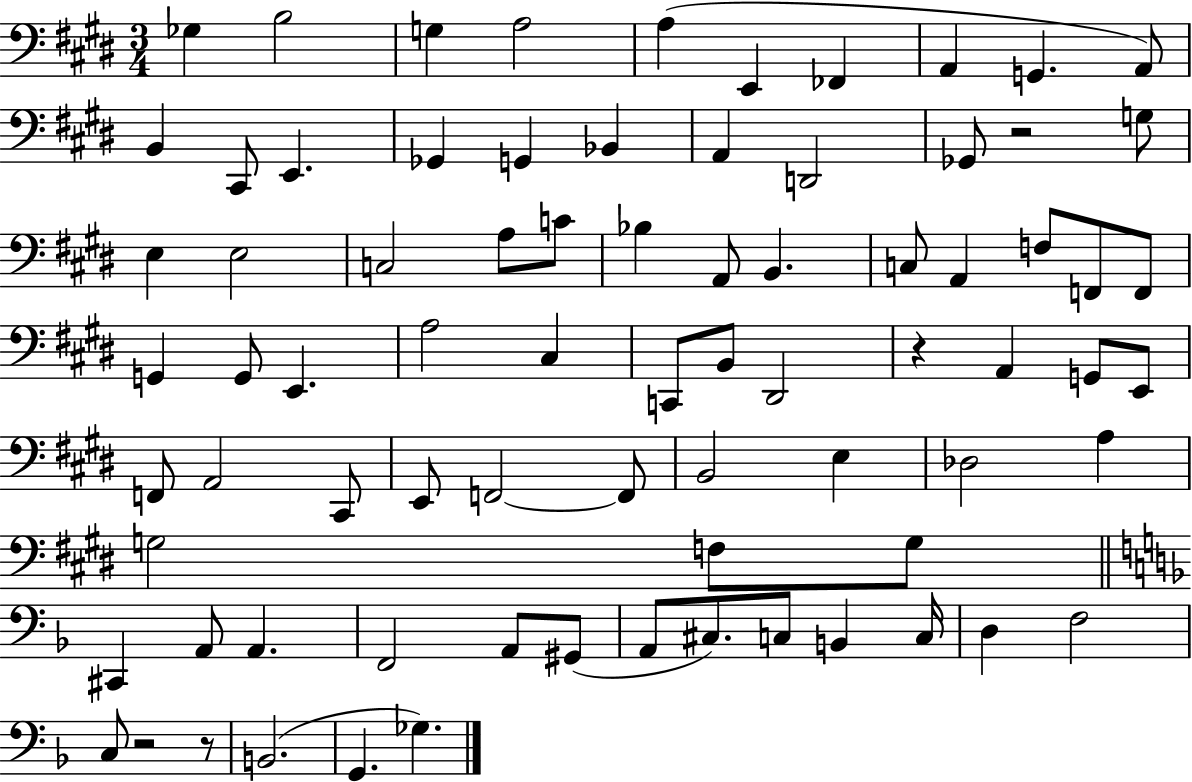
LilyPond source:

{
  \clef bass
  \numericTimeSignature
  \time 3/4
  \key e \major
  ges4 b2 | g4 a2 | a4( e,4 fes,4 | a,4 g,4. a,8) | \break b,4 cis,8 e,4. | ges,4 g,4 bes,4 | a,4 d,2 | ges,8 r2 g8 | \break e4 e2 | c2 a8 c'8 | bes4 a,8 b,4. | c8 a,4 f8 f,8 f,8 | \break g,4 g,8 e,4. | a2 cis4 | c,8 b,8 dis,2 | r4 a,4 g,8 e,8 | \break f,8 a,2 cis,8 | e,8 f,2~ f,8 | b,2 e4 | des2 a4 | \break g2 f8 g8 | \bar "||" \break \key f \major cis,4 a,8 a,4. | f,2 a,8 gis,8( | a,8 cis8.) c8 b,4 c16 | d4 f2 | \break c8 r2 r8 | b,2.( | g,4. ges4.) | \bar "|."
}